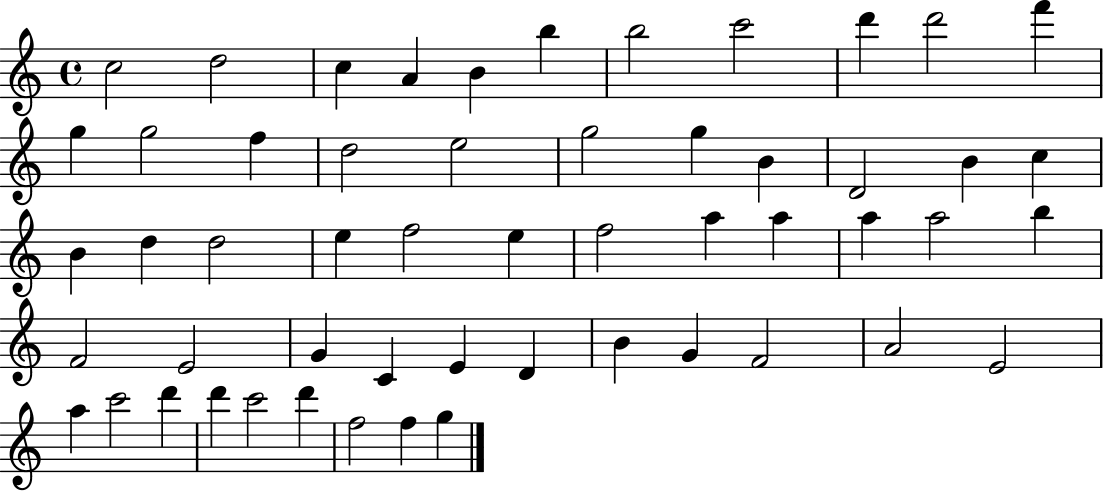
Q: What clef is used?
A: treble